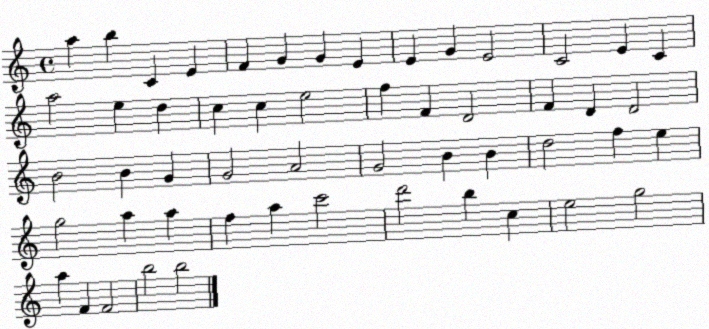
X:1
T:
M:C
L:1/8
K:C
a2 b2 C2 E2 | F2 G2 G2 E2 | E2 G2 E4 | C4 E2 C2 |
a4 e2 d2 | c2 c2 e4 | f2 F2 D4 | F2 D2 D4 |
B4 B2 G2 | G4 A4 | G4 B2 B2 | d4 f2 e2 |
g4 a2 a2 | f2 a2 c'4 | d'4 b2 c2 | e4 g4 |
a2 F2 F4 | b4 b4 |]